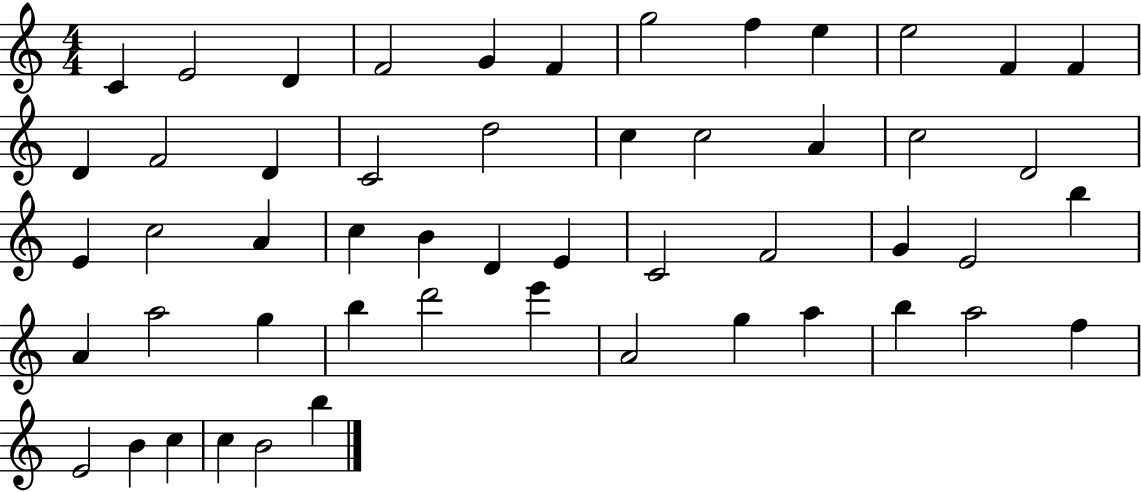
X:1
T:
M:4/4
L:1/8
K:C
C2 E4 D2 | F4 G2 F2 | g4 f2 e2 | e4 F2 F2 |
D2 F4 D2 | C4 d4 | c2 c4 A2 | c4 D4 |
E2 c4 A2 | c2 B2 D2 E2 | C4 F4 | G2 E4 b2 |
A2 a4 g2 | b2 d'4 e'2 | A4 g2 a2 | b2 a4 f2 |
E4 B2 c2 | c2 B4 b2 |]